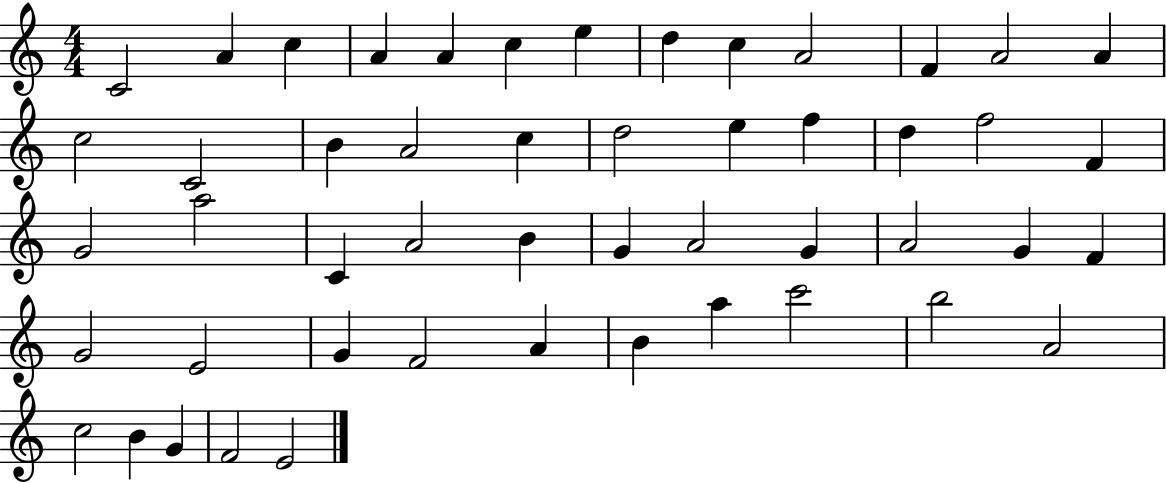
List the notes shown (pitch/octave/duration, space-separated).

C4/h A4/q C5/q A4/q A4/q C5/q E5/q D5/q C5/q A4/h F4/q A4/h A4/q C5/h C4/h B4/q A4/h C5/q D5/h E5/q F5/q D5/q F5/h F4/q G4/h A5/h C4/q A4/h B4/q G4/q A4/h G4/q A4/h G4/q F4/q G4/h E4/h G4/q F4/h A4/q B4/q A5/q C6/h B5/h A4/h C5/h B4/q G4/q F4/h E4/h